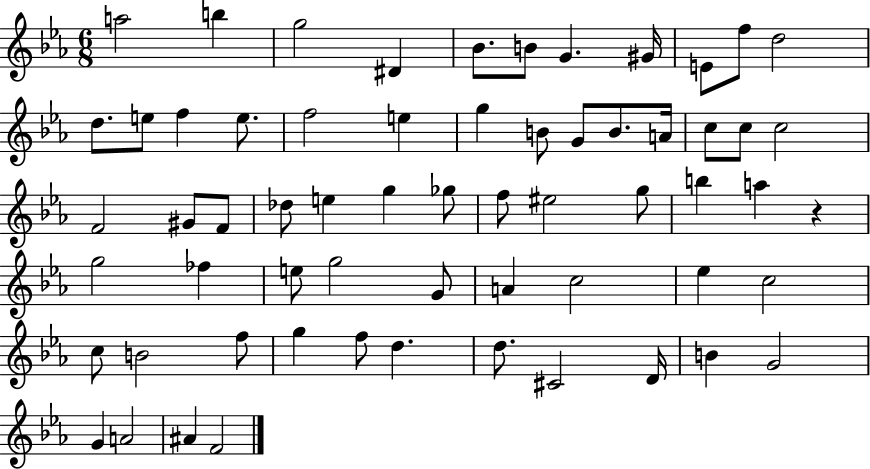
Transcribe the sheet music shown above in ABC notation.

X:1
T:
M:6/8
L:1/8
K:Eb
=a4 =b2 | g4 ^D2 | B3/2 =B G3 ^G/2 | =E f d4 |
d3/2 =e f2 =e3/2 | f4 =e2 | g2 =B G =B3/2 =A/2 | c c c4 |
F4 ^G F | _d =e2 g2 _g | f ^e4 g | =b2 =a2 z2 |
g4 _f2 | =e g4 G | =A2 c4 | e2 c4 |
c =B4 f | g2 f d3 | d3/2 ^C4 D/2 | =B2 G4 |
G2 =A4 | ^A2 F4 |]